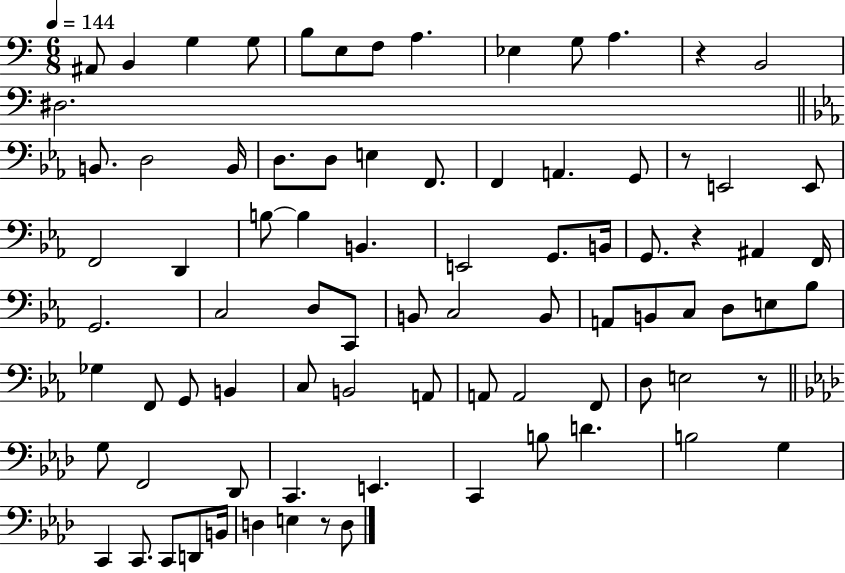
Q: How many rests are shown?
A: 5